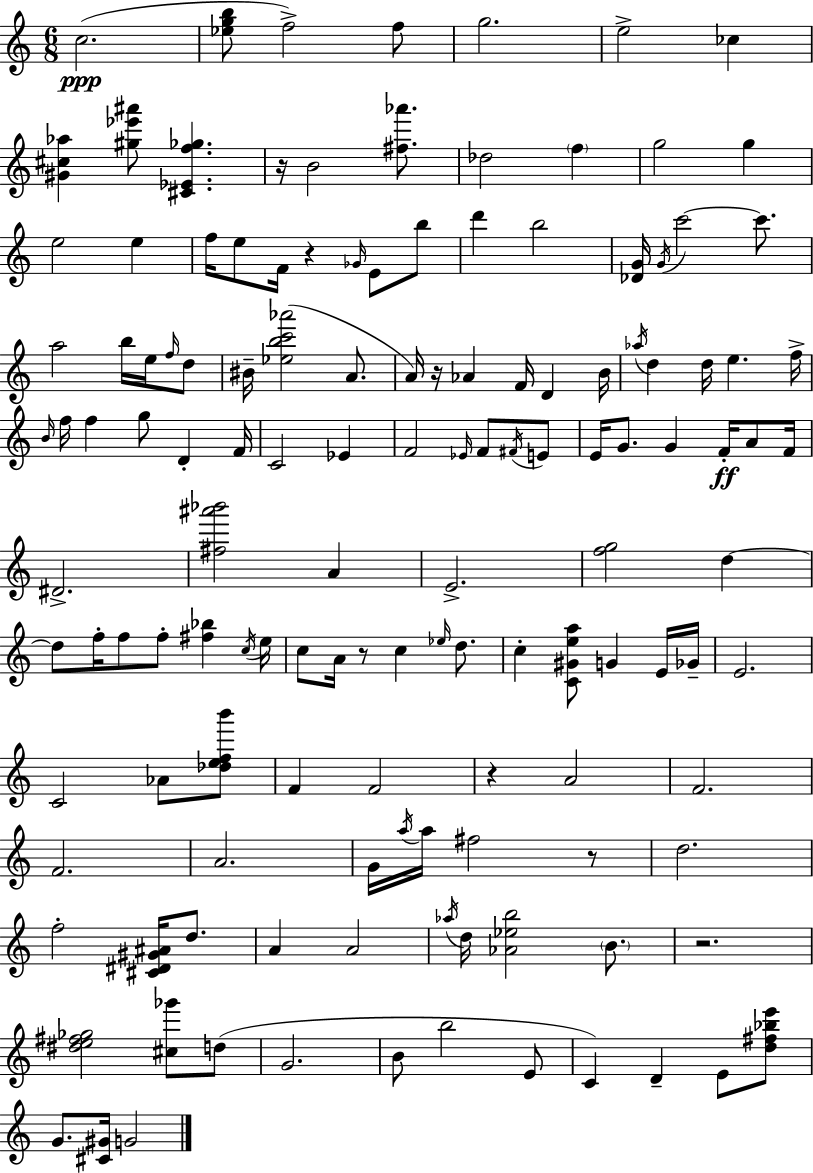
{
  \clef treble
  \numericTimeSignature
  \time 6/8
  \key a \minor
  c''2.(\ppp | <ees'' g'' b''>8 f''2->) f''8 | g''2. | e''2-> ces''4 | \break <gis' cis'' aes''>4 <gis'' ees''' ais'''>8 <cis' ees' f'' ges''>4. | r16 b'2 <fis'' aes'''>8. | des''2 \parenthesize f''4 | g''2 g''4 | \break e''2 e''4 | f''16 e''8 f'16 r4 \grace { ges'16 } e'8 b''8 | d'''4 b''2 | <des' g'>16 \acciaccatura { g'16 } c'''2~ c'''8. | \break a''2 b''16 e''16 \grace { f''16 } d''8 | bis'16-- <ees'' b'' c''' aes'''>2( a'8. | a'16) r16 aes'4 f'16 d'4 b'16 | \acciaccatura { aes''16 } d''4 d''16 e''4. f''16-> | \break \grace { b'16 } f''16 f''4 g''8 d'4-. f'16 | c'2 ees'4 | f'2 \grace { ees'16 } f'8 \acciaccatura { fis'16 } e'8 | e'16 g'8. g'4 f'16-.\ff a'8 f'16 | \break dis'2.-> | <fis'' ais''' bes'''>2 a'4 | e'2.-> | <f'' g''>2 d''4~ | \break d''8 f''16-. f''8 f''8-. <fis'' bes''>4 \acciaccatura { c''16 } e''16 | c''8 a'16 r8 c''4 \grace { ees''16 } d''8. | c''4-. <c' gis' e'' a''>8 g'4 e'16 ges'16-- | e'2. | \break c'2 aes'8 <des'' e'' f'' b'''>8 | f'4 f'2 | r4 a'2 | f'2. | \break f'2. | a'2. | g'16 \acciaccatura { a''16 } a''16 fis''2 r8 | d''2. | \break f''2-. <cis' dis' gis' ais'>16 d''8. | a'4 a'2 | \acciaccatura { aes''16 } d''16 <aes' ees'' b''>2 \parenthesize b'8. | r2. | \break <dis'' e'' fis'' ges''>2 <cis'' ges'''>8 d''8( | g'2. | b'8 b''2 e'8 | c'4) d'4-- e'8 <d'' fis'' bes'' e'''>8 | \break g'8. <cis' gis'>16 g'2 | \bar "|."
}